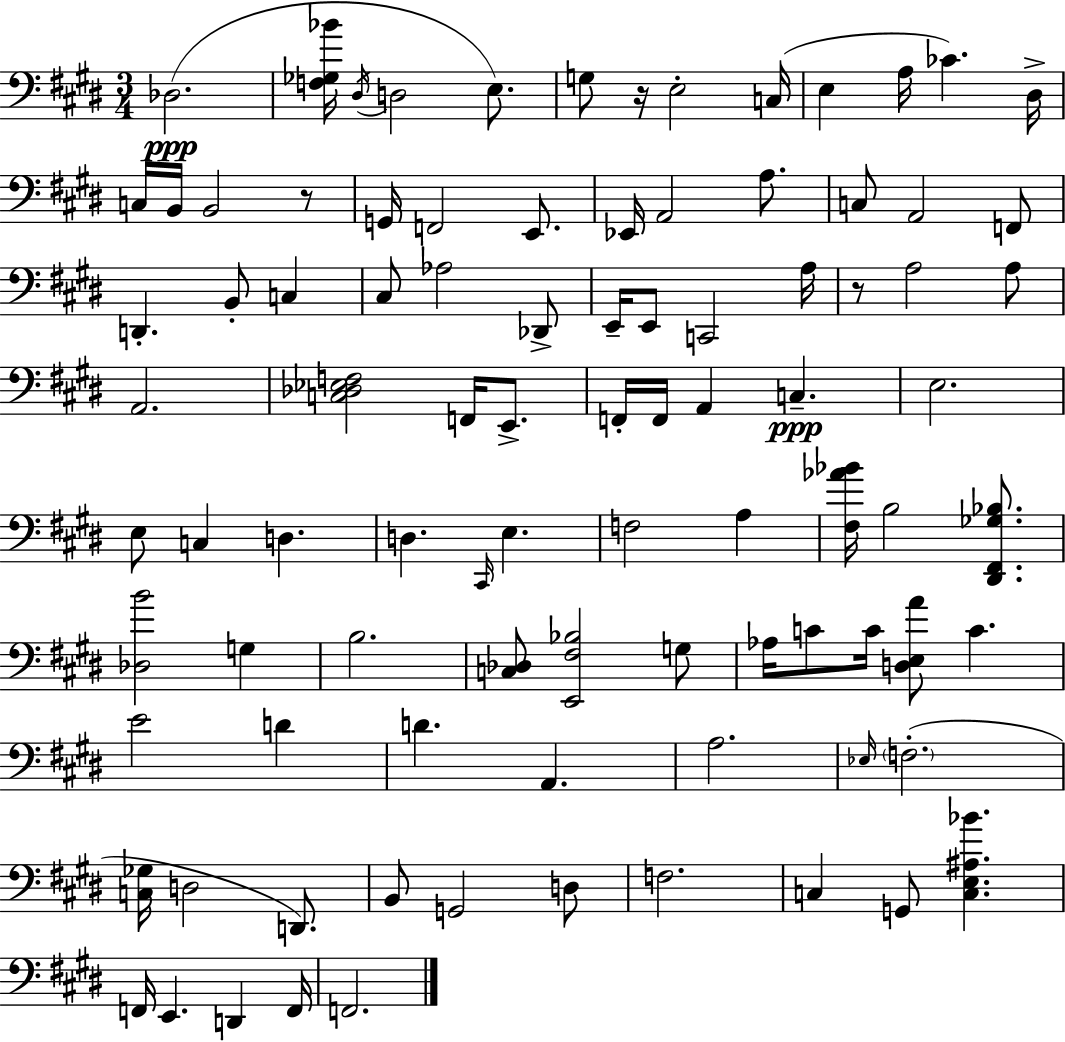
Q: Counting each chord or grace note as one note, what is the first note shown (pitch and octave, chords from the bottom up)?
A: Db3